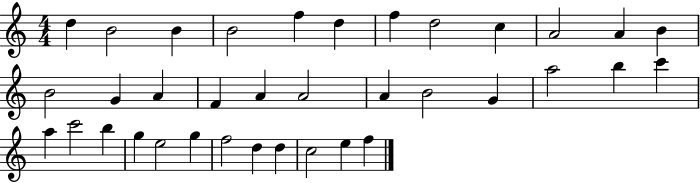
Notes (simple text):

D5/q B4/h B4/q B4/h F5/q D5/q F5/q D5/h C5/q A4/h A4/q B4/q B4/h G4/q A4/q F4/q A4/q A4/h A4/q B4/h G4/q A5/h B5/q C6/q A5/q C6/h B5/q G5/q E5/h G5/q F5/h D5/q D5/q C5/h E5/q F5/q